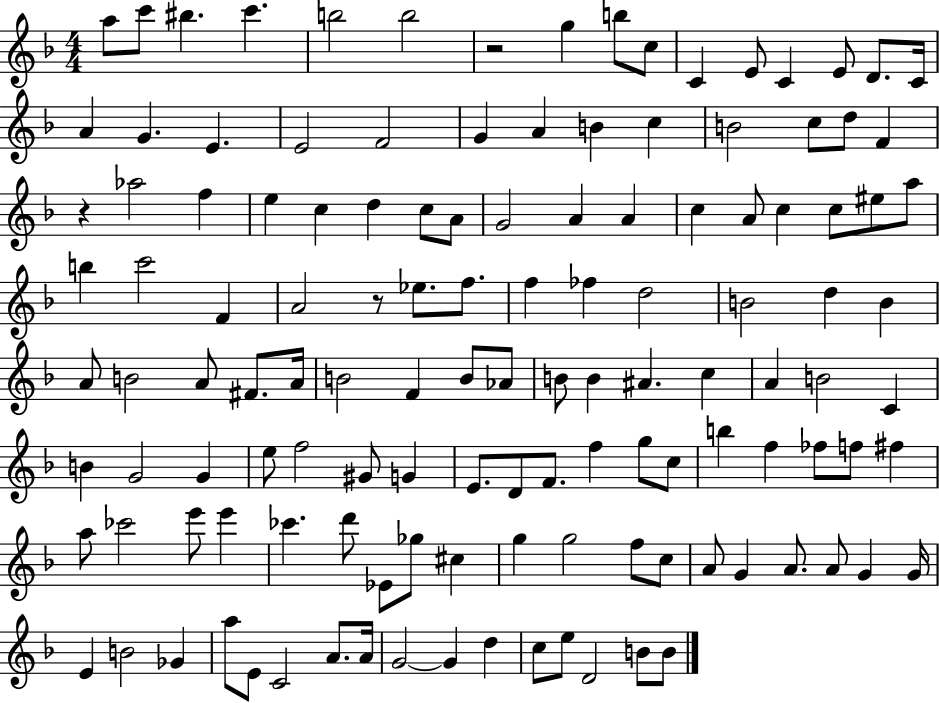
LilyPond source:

{
  \clef treble
  \numericTimeSignature
  \time 4/4
  \key f \major
  a''8 c'''8 bis''4. c'''4. | b''2 b''2 | r2 g''4 b''8 c''8 | c'4 e'8 c'4 e'8 d'8. c'16 | \break a'4 g'4. e'4. | e'2 f'2 | g'4 a'4 b'4 c''4 | b'2 c''8 d''8 f'4 | \break r4 aes''2 f''4 | e''4 c''4 d''4 c''8 a'8 | g'2 a'4 a'4 | c''4 a'8 c''4 c''8 eis''8 a''8 | \break b''4 c'''2 f'4 | a'2 r8 ees''8. f''8. | f''4 fes''4 d''2 | b'2 d''4 b'4 | \break a'8 b'2 a'8 fis'8. a'16 | b'2 f'4 b'8 aes'8 | b'8 b'4 ais'4. c''4 | a'4 b'2 c'4 | \break b'4 g'2 g'4 | e''8 f''2 gis'8 g'4 | e'8. d'8 f'8. f''4 g''8 c''8 | b''4 f''4 fes''8 f''8 fis''4 | \break a''8 ces'''2 e'''8 e'''4 | ces'''4. d'''8 ees'8 ges''8 cis''4 | g''4 g''2 f''8 c''8 | a'8 g'4 a'8. a'8 g'4 g'16 | \break e'4 b'2 ges'4 | a''8 e'8 c'2 a'8. a'16 | g'2~ g'4 d''4 | c''8 e''8 d'2 b'8 b'8 | \break \bar "|."
}